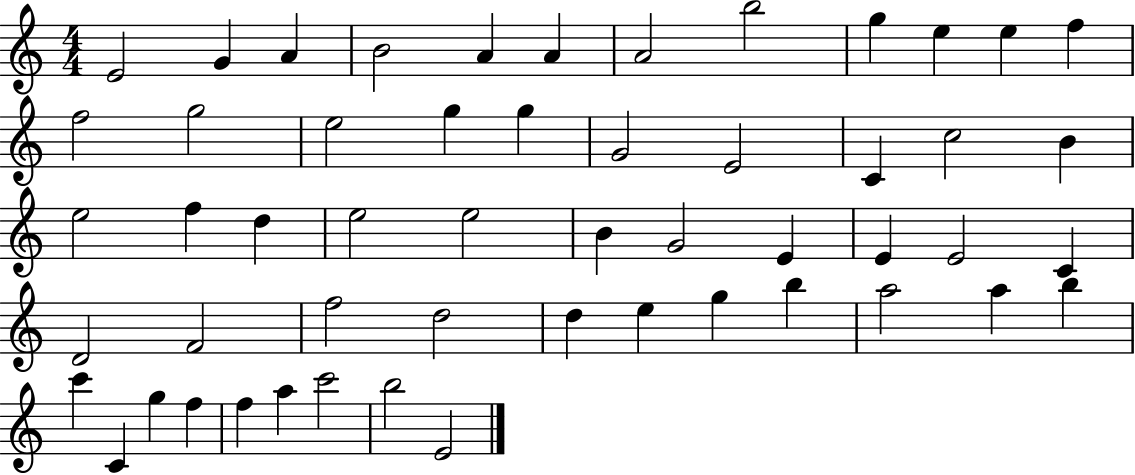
{
  \clef treble
  \numericTimeSignature
  \time 4/4
  \key c \major
  e'2 g'4 a'4 | b'2 a'4 a'4 | a'2 b''2 | g''4 e''4 e''4 f''4 | \break f''2 g''2 | e''2 g''4 g''4 | g'2 e'2 | c'4 c''2 b'4 | \break e''2 f''4 d''4 | e''2 e''2 | b'4 g'2 e'4 | e'4 e'2 c'4 | \break d'2 f'2 | f''2 d''2 | d''4 e''4 g''4 b''4 | a''2 a''4 b''4 | \break c'''4 c'4 g''4 f''4 | f''4 a''4 c'''2 | b''2 e'2 | \bar "|."
}